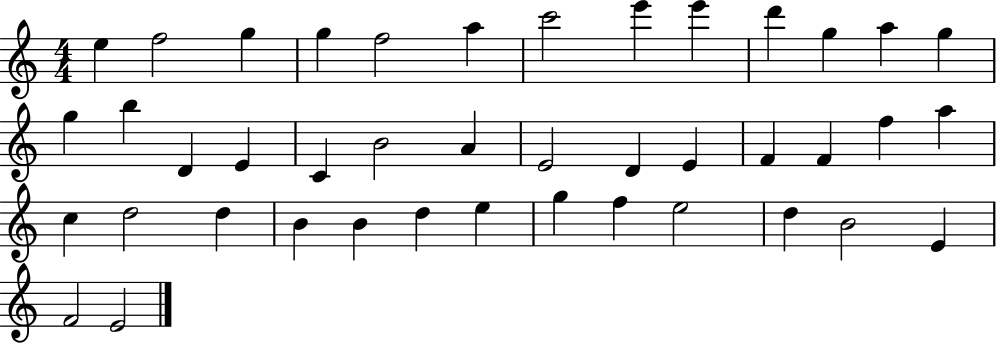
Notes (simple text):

E5/q F5/h G5/q G5/q F5/h A5/q C6/h E6/q E6/q D6/q G5/q A5/q G5/q G5/q B5/q D4/q E4/q C4/q B4/h A4/q E4/h D4/q E4/q F4/q F4/q F5/q A5/q C5/q D5/h D5/q B4/q B4/q D5/q E5/q G5/q F5/q E5/h D5/q B4/h E4/q F4/h E4/h